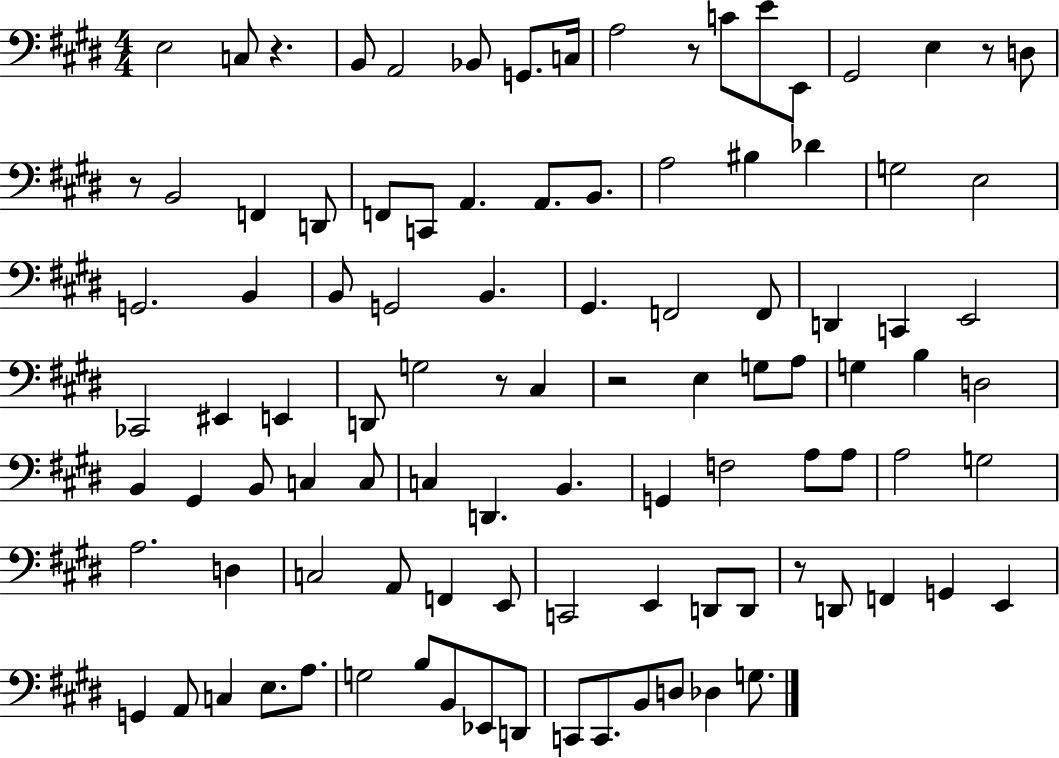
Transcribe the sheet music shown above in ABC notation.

X:1
T:
M:4/4
L:1/8
K:E clef=bass
E,4 =C, z3 | B,, A,,4 _B,, =G,,3/2 =C,/2 | A,4 z =C E E,, | G,,4 E,2 z =D, |
z B,,4 =F,,2 =D,, | =F,, =C,, A,,3 A,,3/2 B,,3/2 | A,4 ^B,2 _D2 | =G,4 E,4 |
=G,,6 B,,2 | B,, =G,,4 B,,3 | G,,3 =F,,4 =F,, | =D,,2 =C,,2 E,,4 |
_C,,4 ^E,,2 =E,,2 | =D,, =G,4 z C,2 | z4 E,2 =G, A, | =G,2 B,2 =D,4 |
B,,2 G,,2 B,, =C,2 =C, | =C,2 =D,,3 B,,3 | =G,,2 =F,4 A, A, | A,4 =G,4 |
A,6 =D,2 | =C,4 A,, =F,,2 E,, | =C,,4 E,,2 =D,, =D,, | z =D,, =F,,2 =G,,2 E,,2 |
=G,,2 A,, =C,2 E,3/2 A,3/2 | =G,4 B, B,, _E,, =D,, | =C,, =C,,3/2 B,, =D, _D,2 =G,3/2 |]